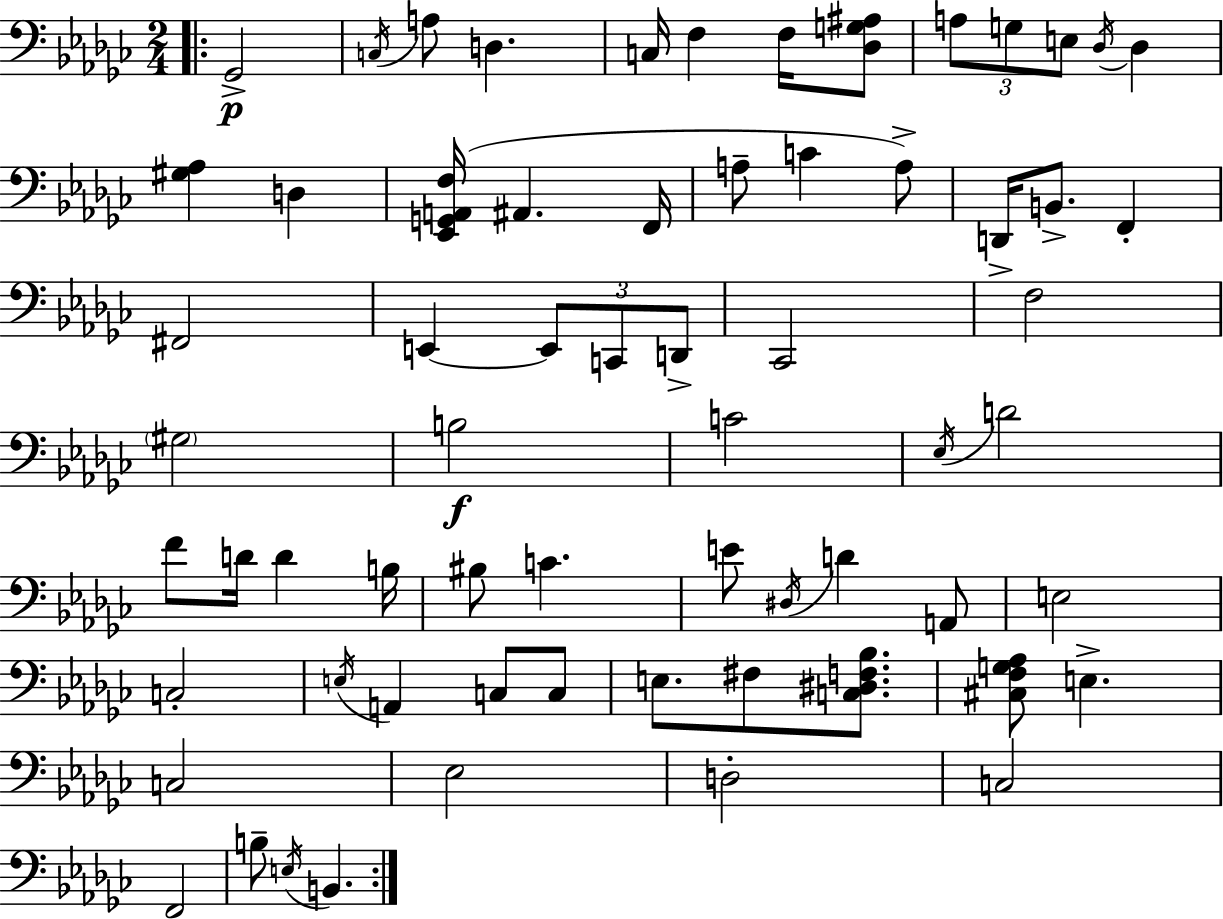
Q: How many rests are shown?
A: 0